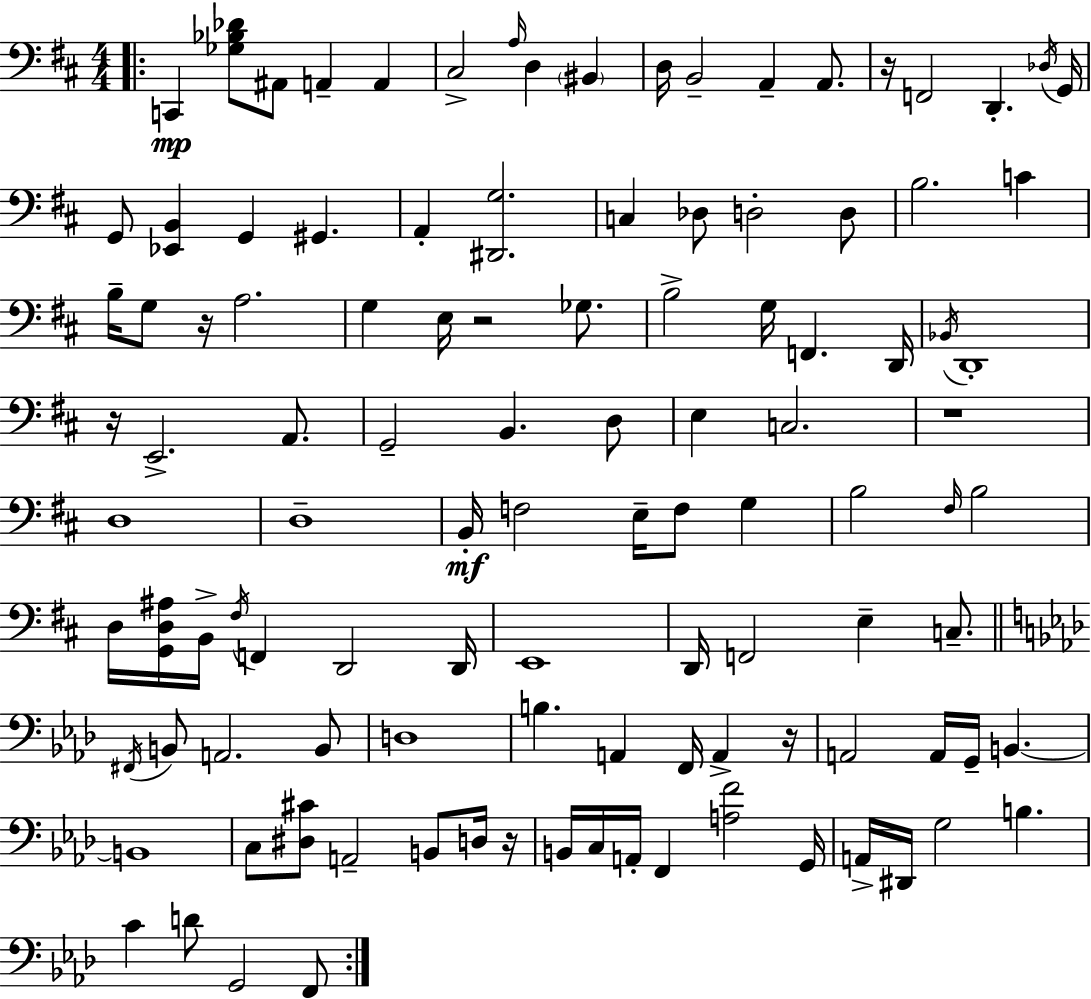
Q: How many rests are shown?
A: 7